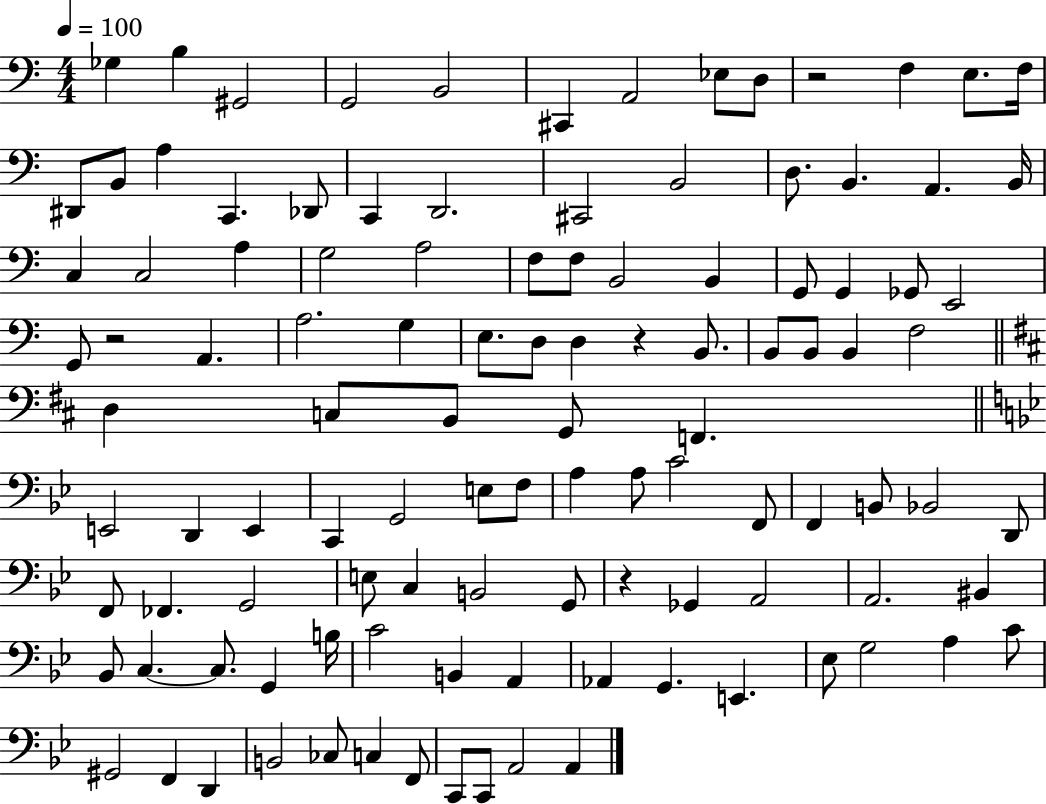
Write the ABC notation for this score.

X:1
T:
M:4/4
L:1/8
Q:1/4=100
K:C clef=bass
_G,2 B,2 ^G,,4 | G,,4 B,,4 | ^C,,2 A,,4 _E, D, | z4 F,2 E,3/2 F,/2 |
^D,, B,, A,2 C,,3 _D,, | C,,2 D,,6 | ^C,,4 B,,4 | D,3/2 B,,3 A,,3 B,,/2 |
C,2 C,4 A,2 | G,4 A,4 | F, F, B,,4 B,,2 | G,, G,,2 _G,, E,,4 |
G,, z4 A,,3 | A,6 G,2 | E,3/2 D, D,2 z2 B,,3/2 | B,, B,, B,,2 F,4 ||
K:D clef=bass
D,2 =C, B,, G,, =F,,3 ||
K:Bb clef=bass
=E,,4 D,,2 =E,,2 | C,,2 G,,4 =E, F, | A,2 A, C4 F,, | F,,2 =B,, _B,,4 D,, |
F,, _F,,3 G,,4 | =E, C,2 =B,,4 G,, | z2 _G,,2 A,,4 | A,,6 ^B,,2 |
B,, C,3- C,3/2 G,,2 =B,/2 | C4 =B,,2 A,,2 | _A,,2 G,,3 =E,,3 | E, G,4 A,2 C |
^G,,4 F,,2 D,,2 | =B,,4 _C, =C,2 F,, | C,, C,, A,,4 A,,2 |]